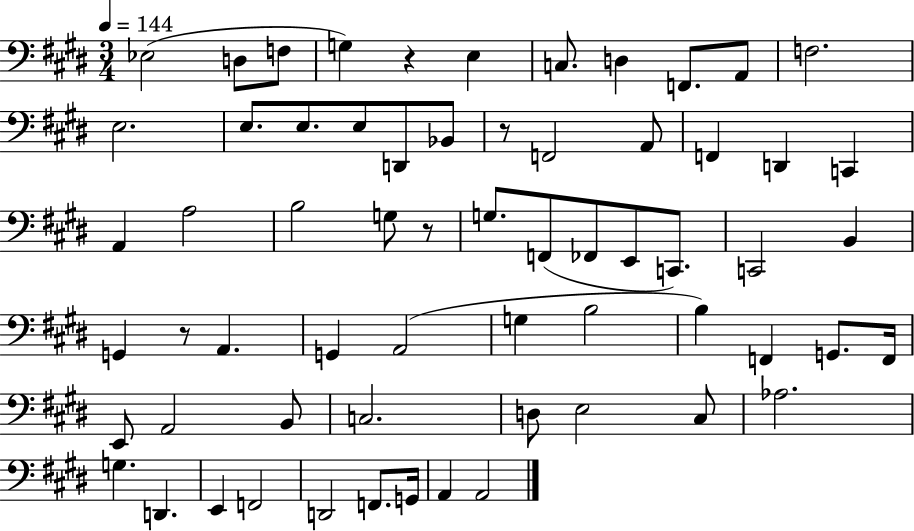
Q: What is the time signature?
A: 3/4